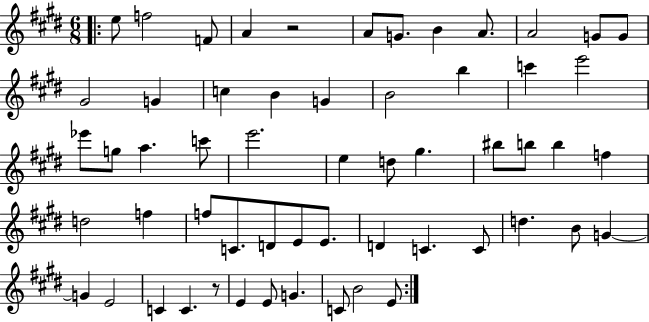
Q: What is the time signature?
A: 6/8